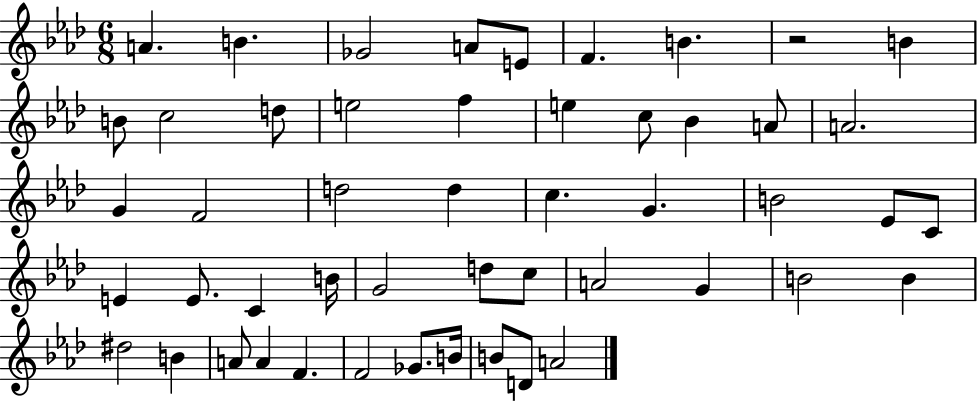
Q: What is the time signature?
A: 6/8